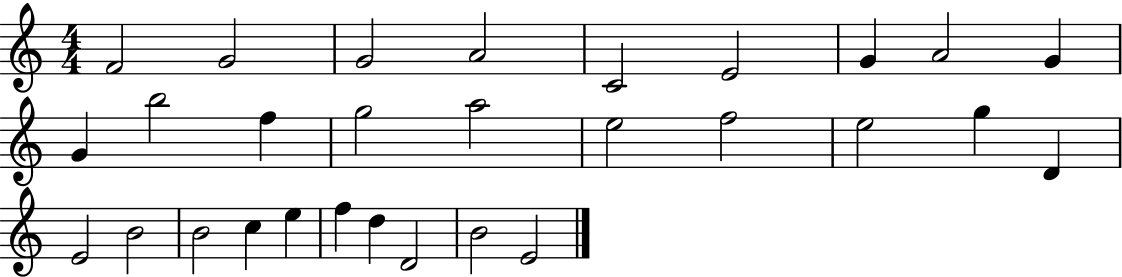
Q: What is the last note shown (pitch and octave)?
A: E4